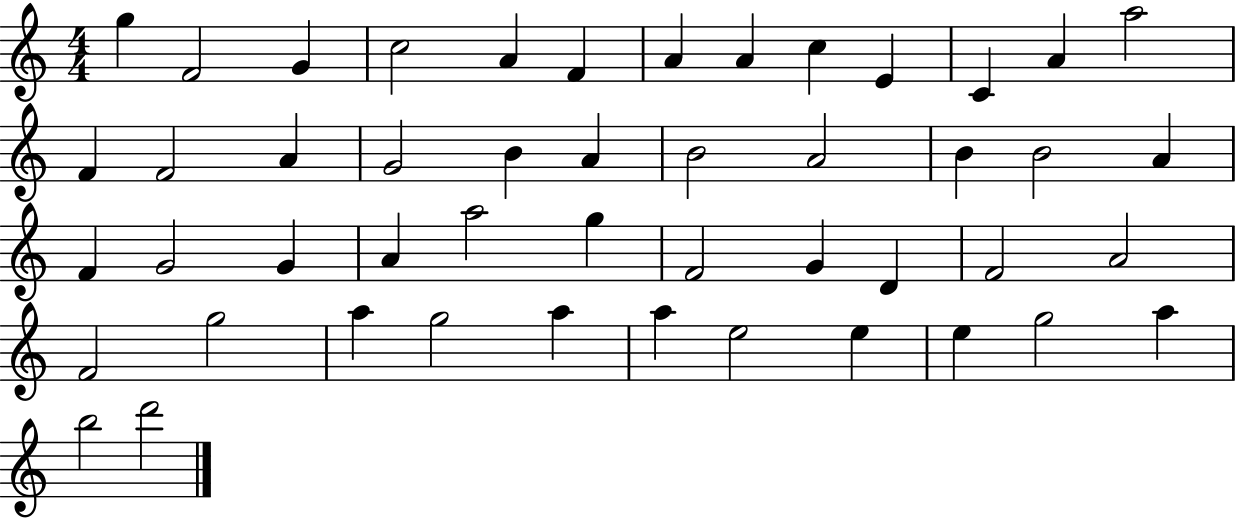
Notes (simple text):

G5/q F4/h G4/q C5/h A4/q F4/q A4/q A4/q C5/q E4/q C4/q A4/q A5/h F4/q F4/h A4/q G4/h B4/q A4/q B4/h A4/h B4/q B4/h A4/q F4/q G4/h G4/q A4/q A5/h G5/q F4/h G4/q D4/q F4/h A4/h F4/h G5/h A5/q G5/h A5/q A5/q E5/h E5/q E5/q G5/h A5/q B5/h D6/h